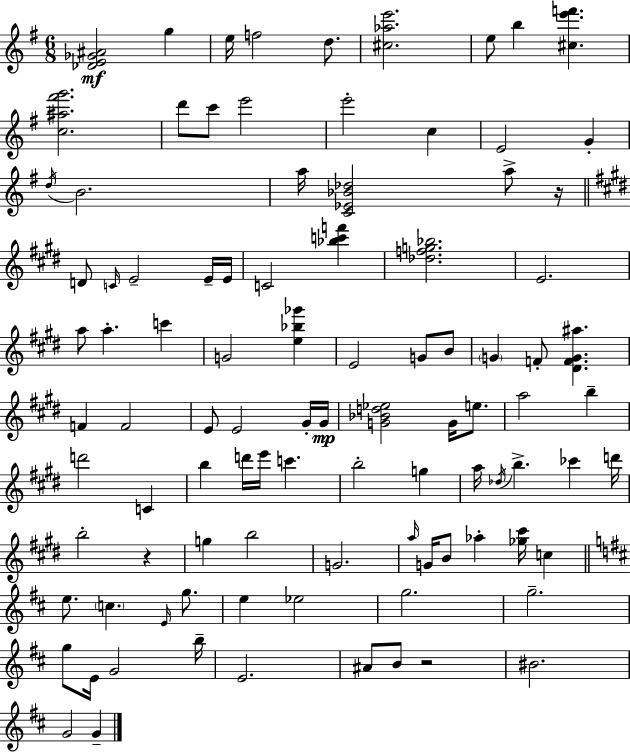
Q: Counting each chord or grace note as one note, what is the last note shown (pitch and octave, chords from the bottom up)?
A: G4